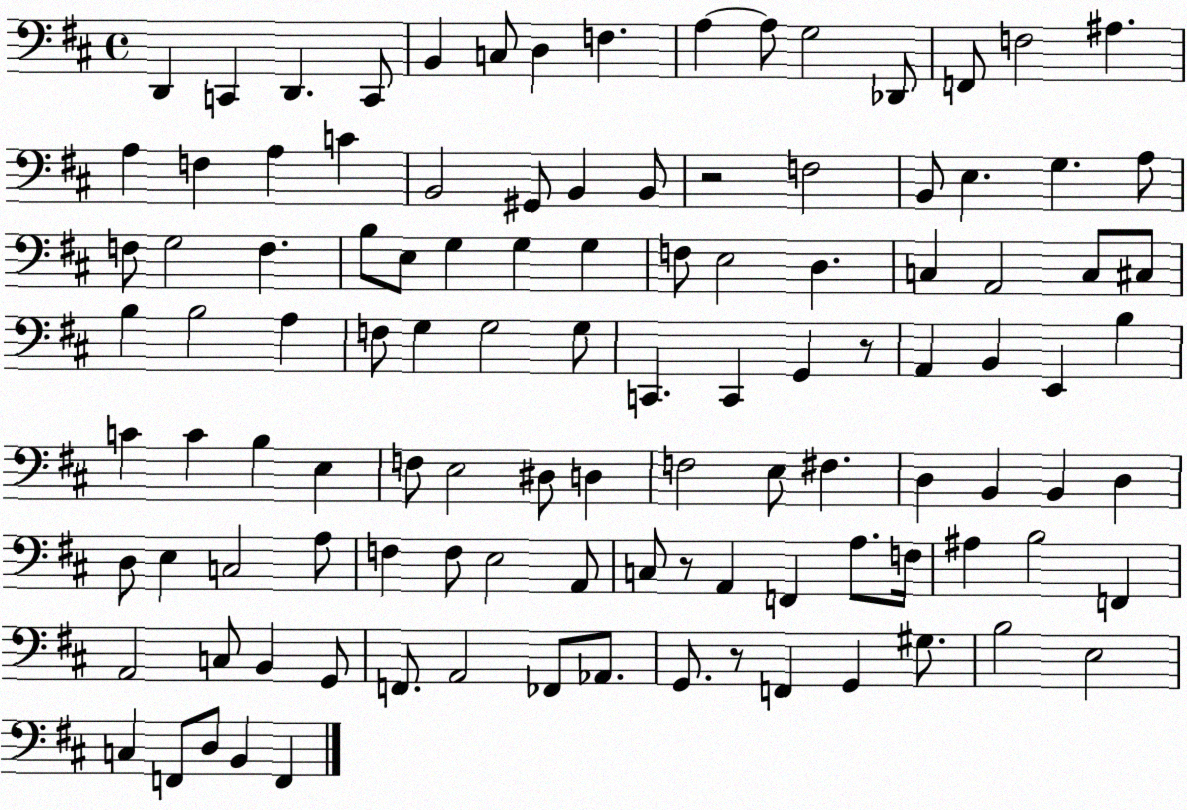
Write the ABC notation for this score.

X:1
T:
M:C
L:1/8
K:D clef=bass
D,,2 =C,,2 D,,3 =C,, | B,,2 =C, D,2 =F,3 | A,2- A, G,4 _D,, | =F,, =F,4 ^A,3 |
A,2 =F,2 A,2 =C2 | B,,4 ^G,, B,,2 B,, | z4 =F,4 | B,, E,3 G,3 A, |
=F, G,4 =F,3 | B, E, G,2 G,2 G,2 | =F, E,4 D,3 | =C,2 A,,4 =C, ^C, |
B,2 B,4 A,2 | =F, G,2 G,4 G, | =C,,3 =C,,2 G,,2 z | A,,2 B,,2 E,,2 B,2 |
=C2 =C2 B,2 E,2 | =F, E,4 ^D, =D,2 | =F,4 E, ^F,3 | D,2 B,,2 B,,2 D,2 |
D, E,2 =C,4 A, | =F,2 =F, E,4 A,, | =C, z A,,2 =F,,2 A,3/2 =F,/2 | ^A,2 B,4 =F,,2 |
A,,4 =C, B,,2 G,, | =F,,3/2 A,,4 _F,, _A,,3/2 | G,,3/2 z =F,,2 G,,2 ^G,3/2 | B,4 E,4 |
=C,2 =F,, D, B,,2 =F,,2 |]